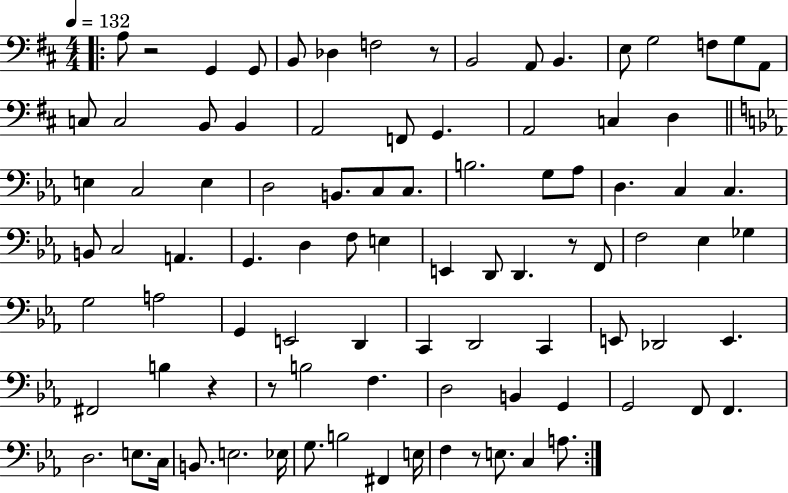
A3/e R/h G2/q G2/e B2/e Db3/q F3/h R/e B2/h A2/e B2/q. E3/e G3/h F3/e G3/e A2/e C3/e C3/h B2/e B2/q A2/h F2/e G2/q. A2/h C3/q D3/q E3/q C3/h E3/q D3/h B2/e. C3/e C3/e. B3/h. G3/e Ab3/e D3/q. C3/q C3/q. B2/e C3/h A2/q. G2/q. D3/q F3/e E3/q E2/q D2/e D2/q. R/e F2/e F3/h Eb3/q Gb3/q G3/h A3/h G2/q E2/h D2/q C2/q D2/h C2/q E2/e Db2/h E2/q. F#2/h B3/q R/q R/e B3/h F3/q. D3/h B2/q G2/q G2/h F2/e F2/q. D3/h. E3/e. C3/s B2/e. E3/h. Eb3/s G3/e. B3/h F#2/q E3/s F3/q R/e E3/e. C3/q A3/e.